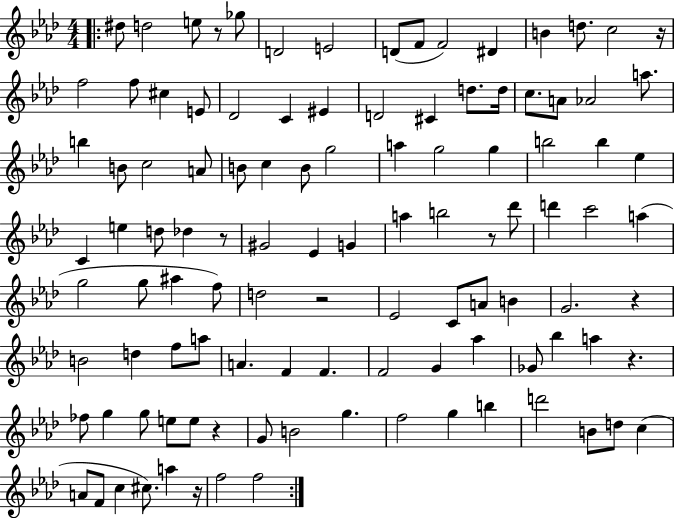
D#5/e D5/h E5/e R/e Gb5/e D4/h E4/h D4/e F4/e F4/h D#4/q B4/q D5/e. C5/h R/s F5/h F5/e C#5/q E4/e Db4/h C4/q E#4/q D4/h C#4/q D5/e. D5/s C5/e. A4/e Ab4/h A5/e. B5/q B4/e C5/h A4/e B4/e C5/q B4/e G5/h A5/q G5/h G5/q B5/h B5/q Eb5/q C4/q E5/q D5/e Db5/q R/e G#4/h Eb4/q G4/q A5/q B5/h R/e Db6/e D6/q C6/h A5/q G5/h G5/e A#5/q F5/e D5/h R/h Eb4/h C4/e A4/e B4/q G4/h. R/q B4/h D5/q F5/e A5/e A4/q. F4/q F4/q. F4/h G4/q Ab5/q Gb4/e Bb5/q A5/q R/q. Fb5/e G5/q G5/e E5/e E5/e R/q G4/e B4/h G5/q. F5/h G5/q B5/q D6/h B4/e D5/e C5/q A4/e F4/e C5/q C#5/e. A5/q R/s F5/h F5/h